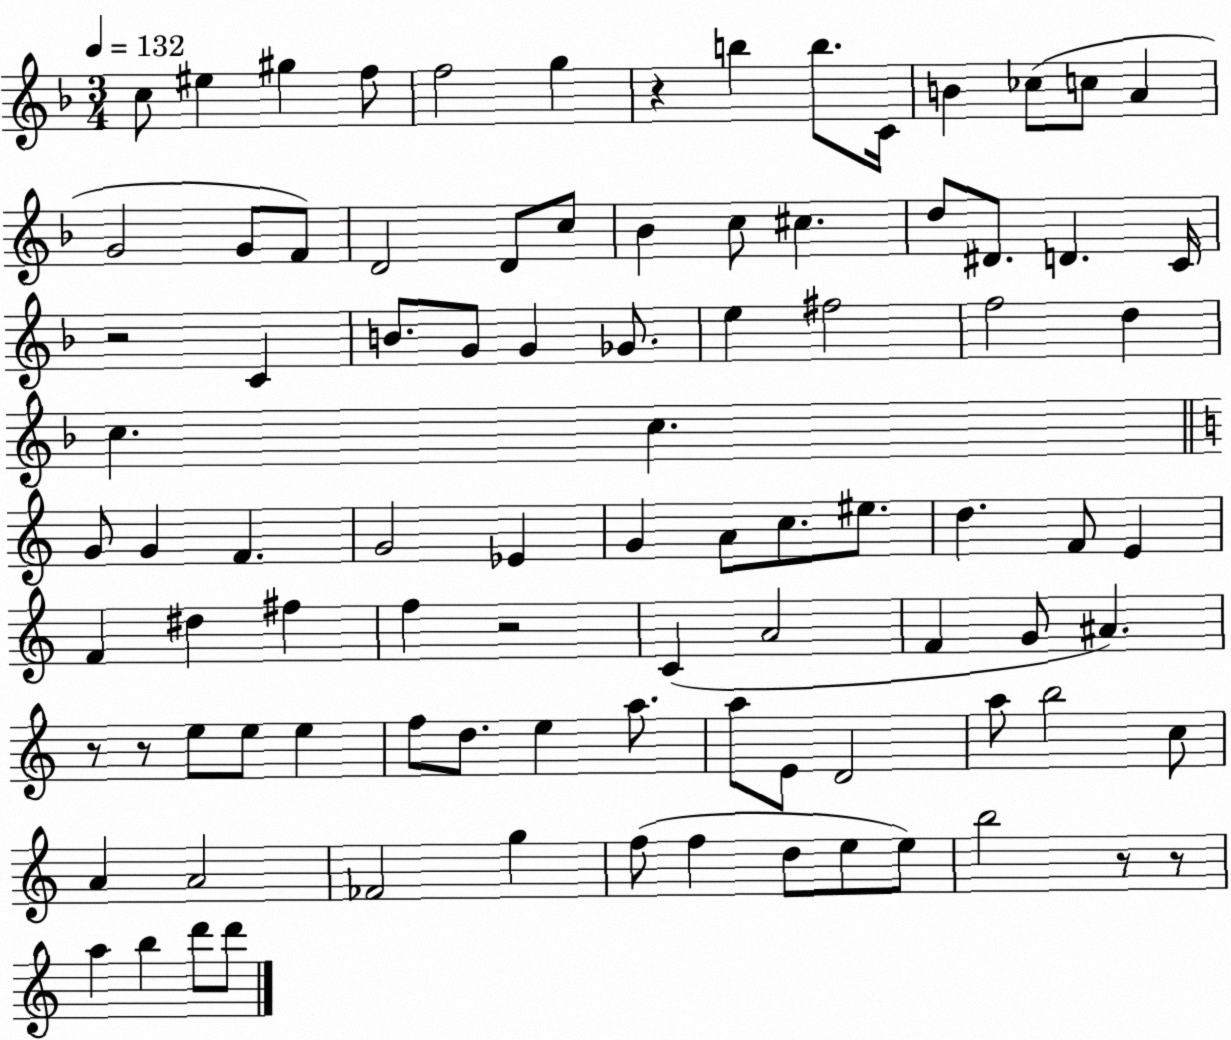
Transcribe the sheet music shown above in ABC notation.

X:1
T:
M:3/4
L:1/8
Q:1/4=132
K:F
c ^e2 ^g2 f | f4 g2 | z2 =b2 =b3/2 C/2 | =B2 (_c =c A2 |
G4 G F) | D4 D c | B2 c ^c3 | d ^D3/2 =D3 C/2 |
z4 C2 | =B3/2 G G2 _G3/2 | e2 ^f4 | f4 d2 |
c3 c3 ||
K:C
G G2 F3 | G4 _E2 | G2 A c3/2 ^e3/2 | d3 F E2 |
F2 ^d2 ^f2 | f2 z4 | (C2 A4 | F2 G ^A3) |
z z e e e2 | f d3/2 e2 a3/2 | a E D4 | a b4 c |
A2 A4 | _F4 g2 | (f f2 d e e) | b4 z z |
a2 b2 d' d' |]